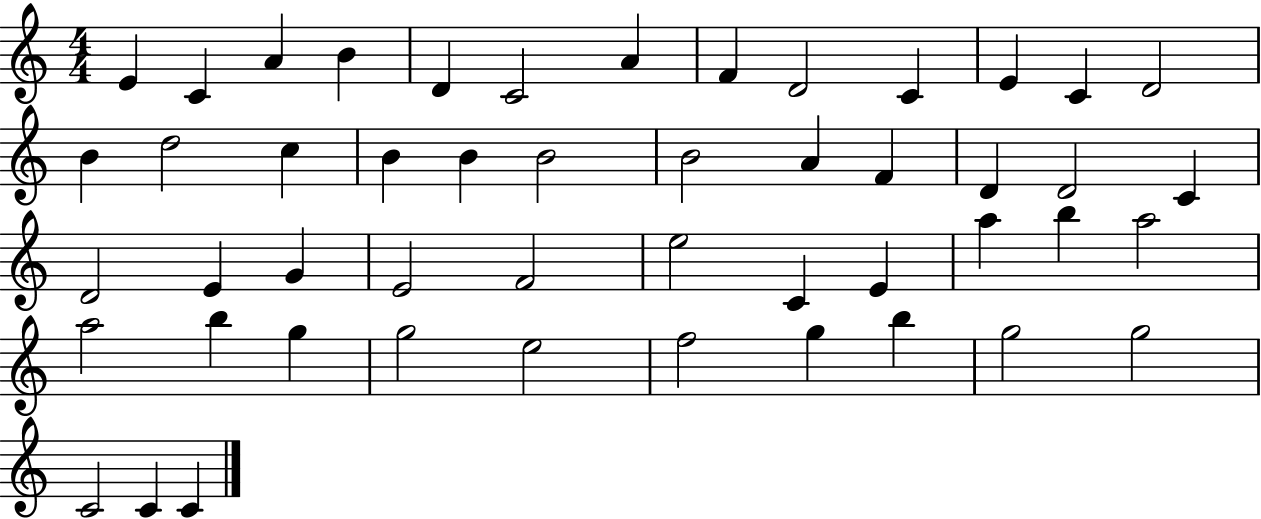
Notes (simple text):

E4/q C4/q A4/q B4/q D4/q C4/h A4/q F4/q D4/h C4/q E4/q C4/q D4/h B4/q D5/h C5/q B4/q B4/q B4/h B4/h A4/q F4/q D4/q D4/h C4/q D4/h E4/q G4/q E4/h F4/h E5/h C4/q E4/q A5/q B5/q A5/h A5/h B5/q G5/q G5/h E5/h F5/h G5/q B5/q G5/h G5/h C4/h C4/q C4/q